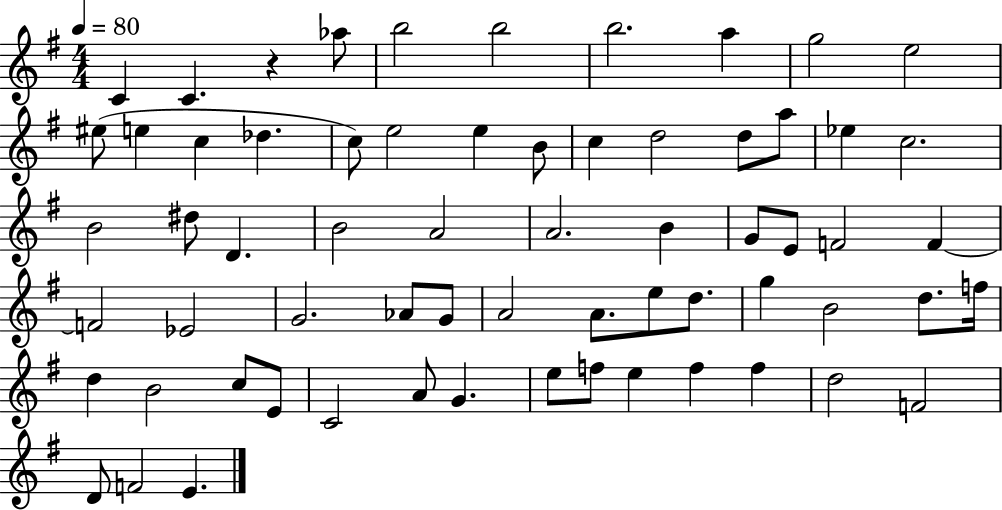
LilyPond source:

{
  \clef treble
  \numericTimeSignature
  \time 4/4
  \key g \major
  \tempo 4 = 80
  c'4 c'4. r4 aes''8 | b''2 b''2 | b''2. a''4 | g''2 e''2 | \break eis''8( e''4 c''4 des''4. | c''8) e''2 e''4 b'8 | c''4 d''2 d''8 a''8 | ees''4 c''2. | \break b'2 dis''8 d'4. | b'2 a'2 | a'2. b'4 | g'8 e'8 f'2 f'4~ | \break f'2 ees'2 | g'2. aes'8 g'8 | a'2 a'8. e''8 d''8. | g''4 b'2 d''8. f''16 | \break d''4 b'2 c''8 e'8 | c'2 a'8 g'4. | e''8 f''8 e''4 f''4 f''4 | d''2 f'2 | \break d'8 f'2 e'4. | \bar "|."
}